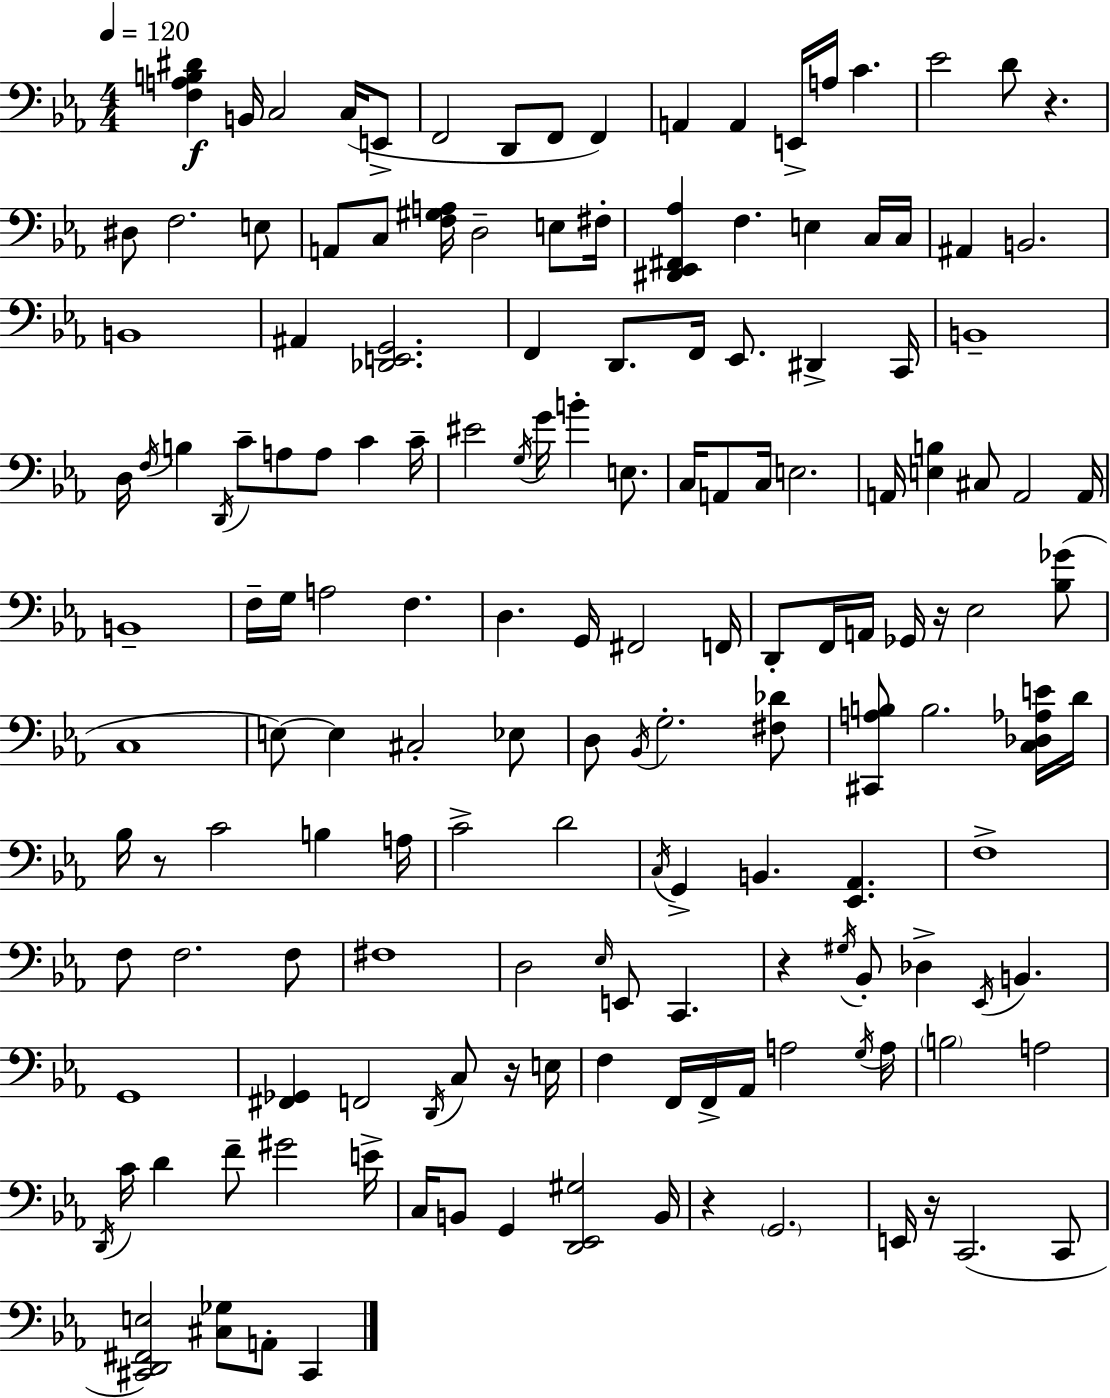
{
  \clef bass
  \numericTimeSignature
  \time 4/4
  \key c \minor
  \tempo 4 = 120
  <f a b dis'>4\f b,16 c2 c16( e,8-> | f,2 d,8 f,8 f,4) | a,4 a,4 e,16-> a16 c'4. | ees'2 d'8 r4. | \break dis8 f2. e8 | a,8 c8 <f gis a>16 d2-- e8 fis16-. | <dis, ees, fis, aes>4 f4. e4 c16 c16 | ais,4 b,2. | \break b,1 | ais,4 <des, e, g,>2. | f,4 d,8. f,16 ees,8. dis,4-> c,16 | b,1-- | \break d16 \acciaccatura { f16 } b4 \acciaccatura { d,16 } c'8-- a8 a8 c'4 c'16-- | eis'2 \acciaccatura { g16 } g'16 b'4-. e8. | c16 a,8 c16 e2. | a,16 <e b>4 cis8 a,2 a,16 | \break b,1-- | f16-- g16 a2 f4. | d4. g,16 fis,2 f,16 | d,8-. f,16 a,16 ges,16 r16 ees2 <bes ges'>8( | \break c1 | e8~) e4 cis2-. ees8 | d8 \acciaccatura { bes,16 } g2.-. <fis des'>8 | <cis, a b>8 b2. <c des aes e'>16 d'16 | \break bes16 r8 c'2 b4 a16 | c'2-> d'2 | \acciaccatura { c16 } g,4-> b,4. <ees, aes,>4. | f1-> | \break f8 f2. f8 | fis1 | d2 \grace { ees16 } e,8 c,4. | r4 \acciaccatura { gis16 } bes,8-. des4-> \acciaccatura { ees,16 } b,4. | \break g,1 | <fis, ges,>4 f,2 \acciaccatura { d,16 } c8 r16 e16 | f4 f,16 f,16-> aes,16 a2 \acciaccatura { g16 } a16 | \parenthesize b2 a2 | \break \acciaccatura { d,16 } c'16 d'4 f'8-- gis'2 e'16-> | c16 b,8 g,4 <d, ees, gis>2 b,16 | r4 \parenthesize g,2. | e,16 r16 c,2.( c,8 | \break <cis, d, fis, e>2) <cis ges>8 a,8-. cis,4 | \bar "|."
}